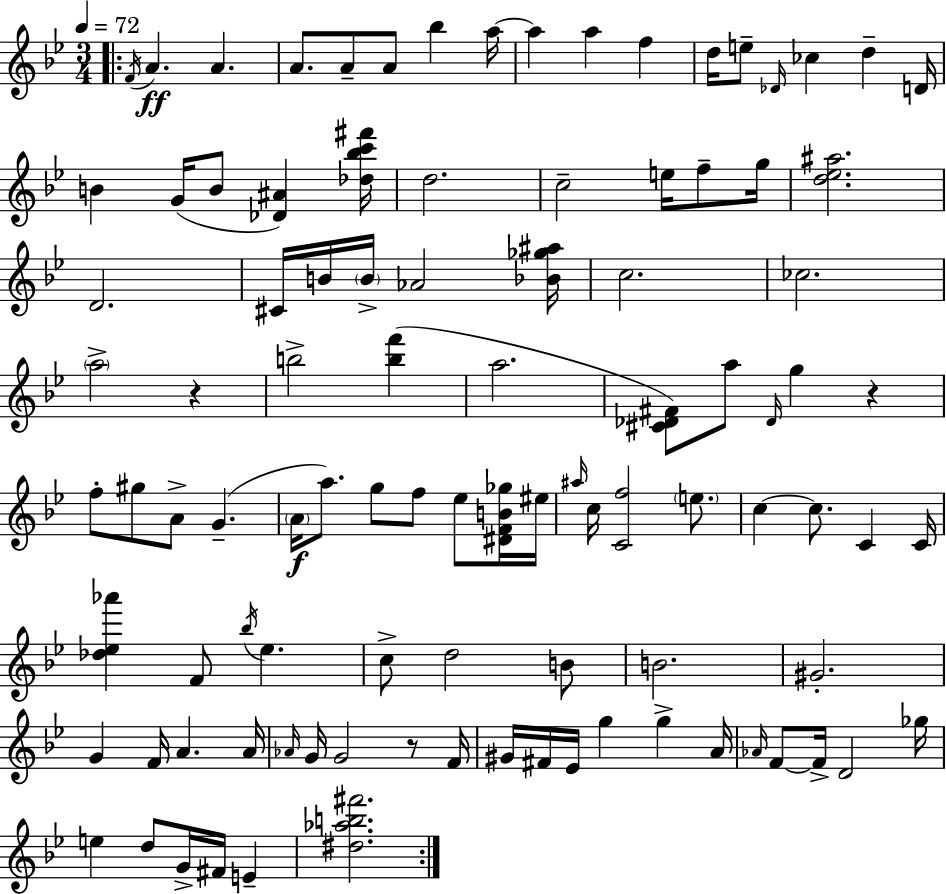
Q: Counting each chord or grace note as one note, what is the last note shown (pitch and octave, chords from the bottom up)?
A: [D#5,Ab5,B5,F#6]